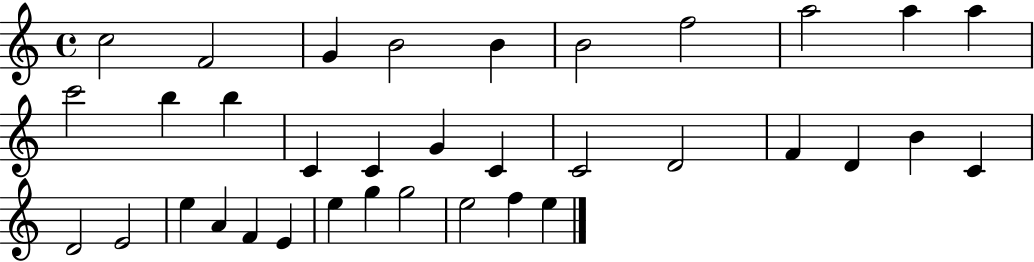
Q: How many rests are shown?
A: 0